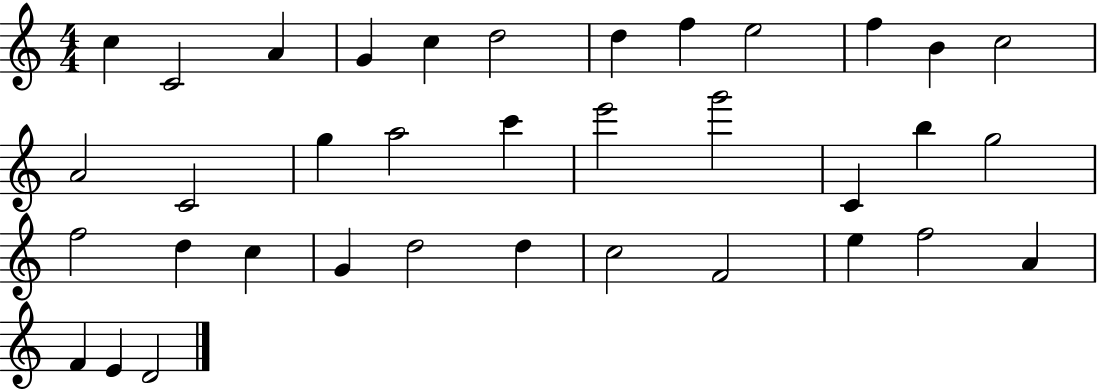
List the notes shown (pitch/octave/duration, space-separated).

C5/q C4/h A4/q G4/q C5/q D5/h D5/q F5/q E5/h F5/q B4/q C5/h A4/h C4/h G5/q A5/h C6/q E6/h G6/h C4/q B5/q G5/h F5/h D5/q C5/q G4/q D5/h D5/q C5/h F4/h E5/q F5/h A4/q F4/q E4/q D4/h